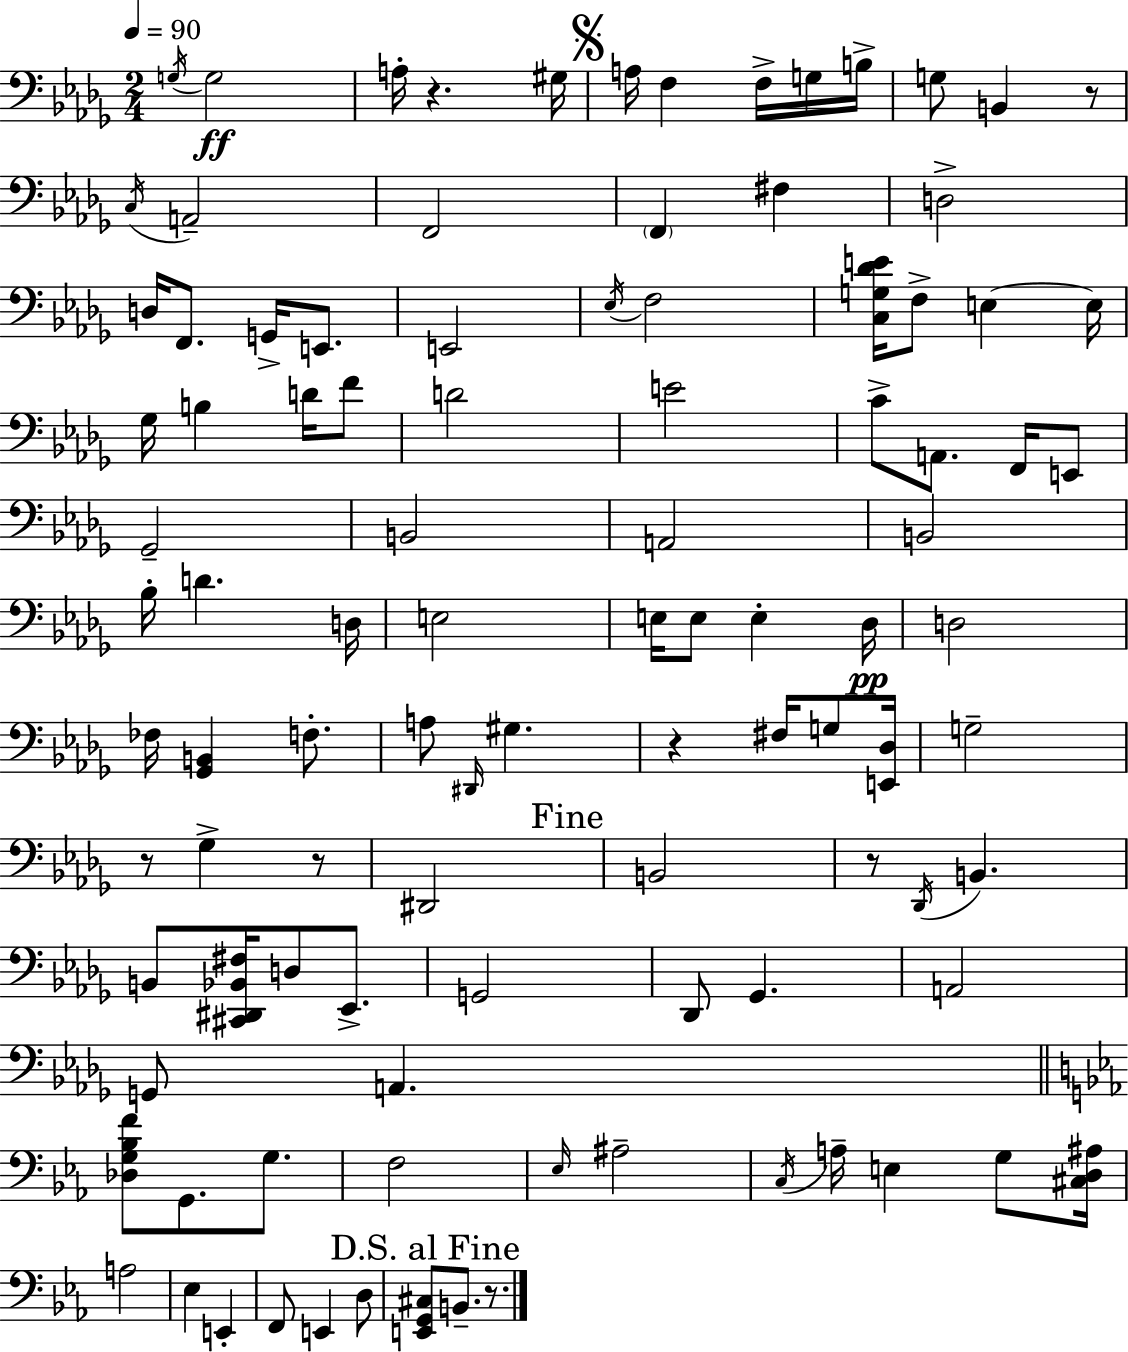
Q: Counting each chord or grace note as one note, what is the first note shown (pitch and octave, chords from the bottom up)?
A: G3